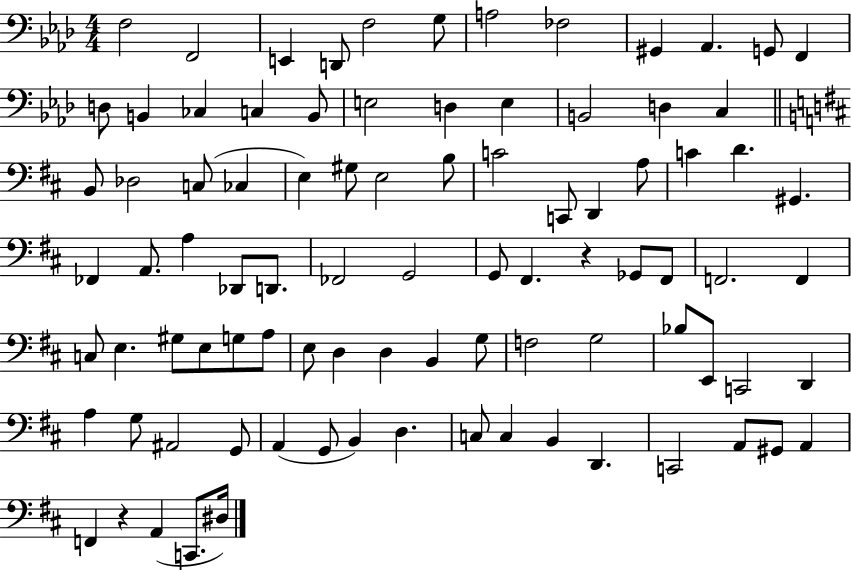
F3/h F2/h E2/q D2/e F3/h G3/e A3/h Fb3/h G#2/q Ab2/q. G2/e F2/q D3/e B2/q Cb3/q C3/q B2/e E3/h D3/q E3/q B2/h D3/q C3/q B2/e Db3/h C3/e Cb3/q E3/q G#3/e E3/h B3/e C4/h C2/e D2/q A3/e C4/q D4/q. G#2/q. Fb2/q A2/e. A3/q Db2/e D2/e. Fb2/h G2/h G2/e F#2/q. R/q Gb2/e F#2/e F2/h. F2/q C3/e E3/q. G#3/e E3/e G3/e A3/e E3/e D3/q D3/q B2/q G3/e F3/h G3/h Bb3/e E2/e C2/h D2/q A3/q G3/e A#2/h G2/e A2/q G2/e B2/q D3/q. C3/e C3/q B2/q D2/q. C2/h A2/e G#2/e A2/q F2/q R/q A2/q C2/e. D#3/s